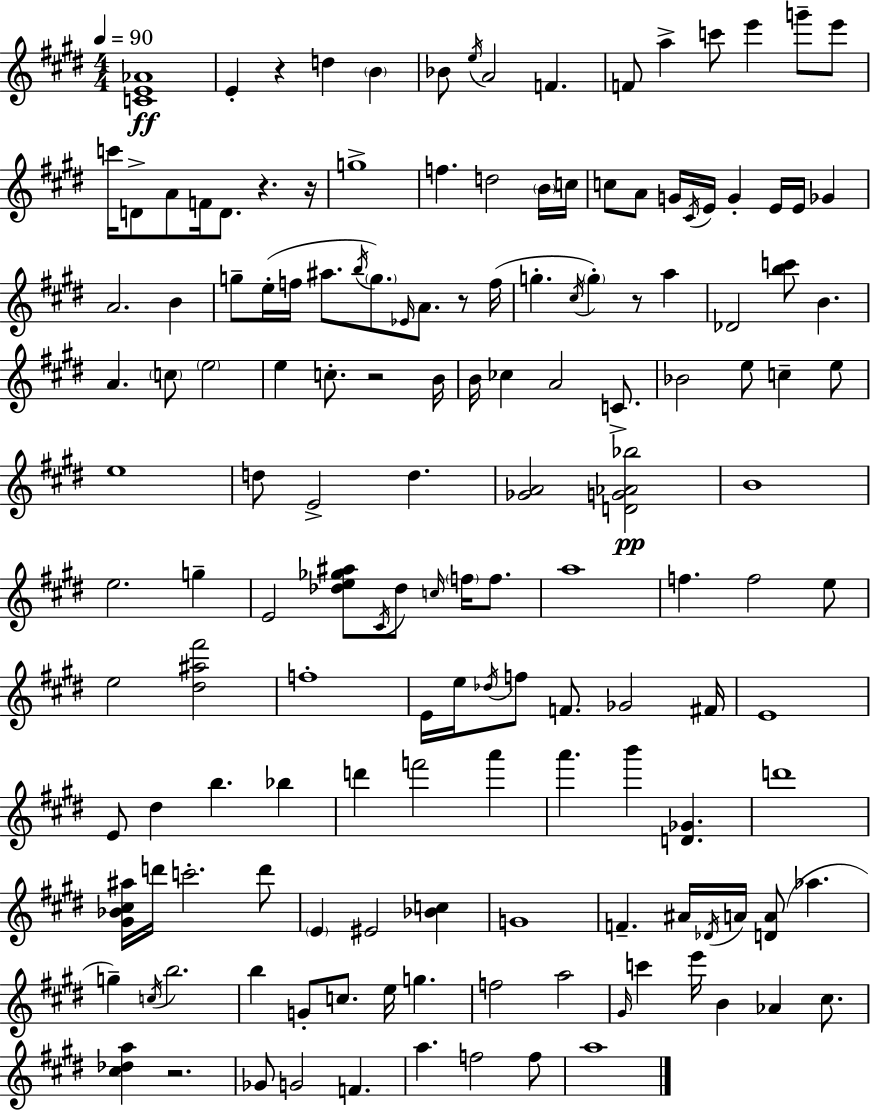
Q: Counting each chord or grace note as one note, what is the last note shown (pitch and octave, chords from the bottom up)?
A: A5